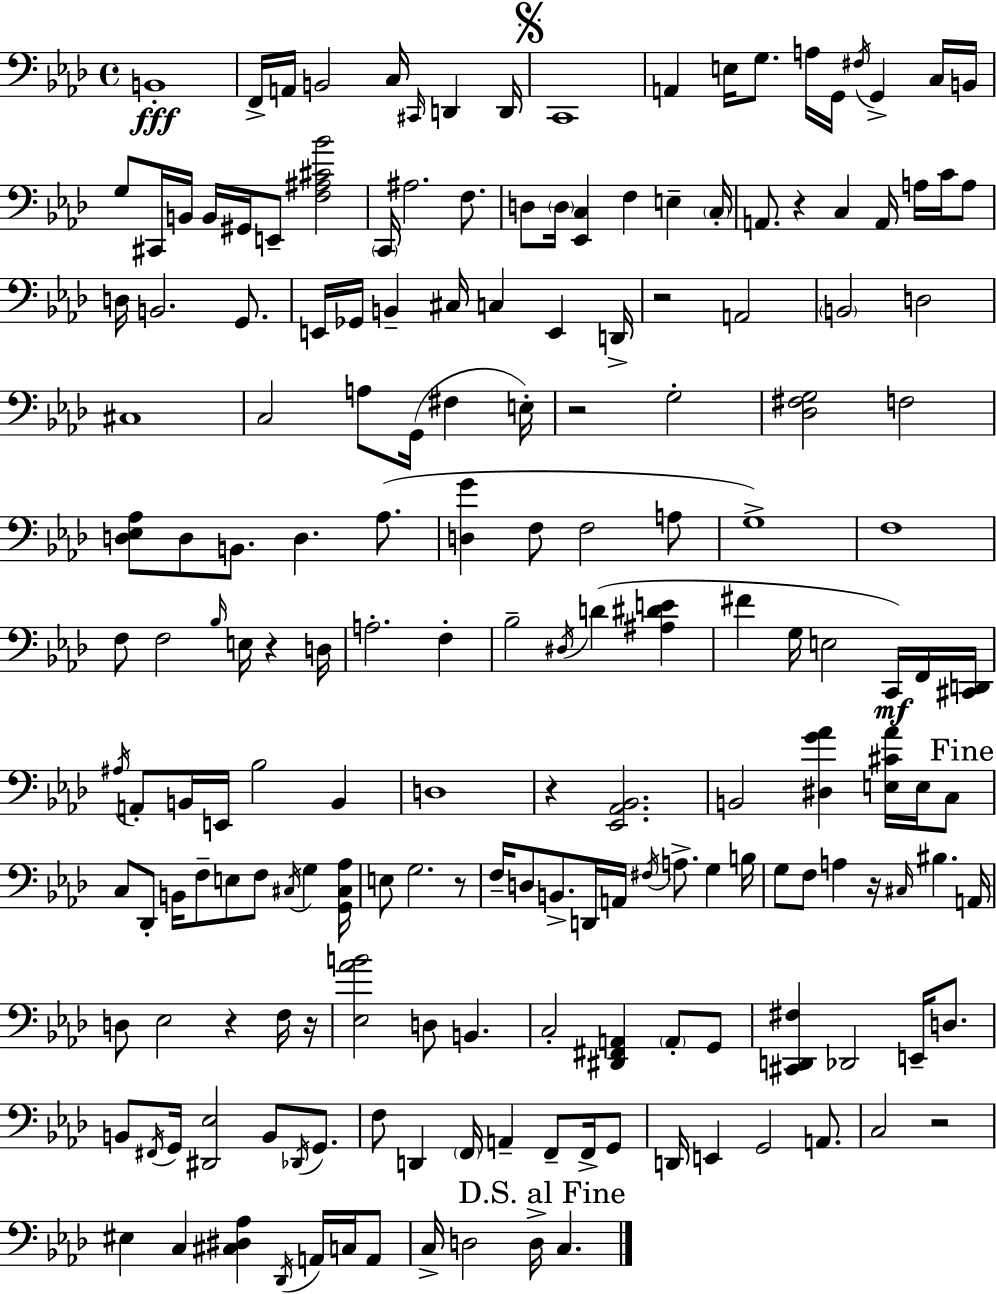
{
  \clef bass
  \time 4/4
  \defaultTimeSignature
  \key aes \major
  b,1-.\fff | f,16-> a,16 b,2 c16 \grace { cis,16 } d,4 d,16 | \mark \markup { \musicglyph "scripts.segno" } c,1 | a,4 e16 g8. a16 g,16 \acciaccatura { fis16 } g,4-> c16 b,16 | \break g8 cis,16 b,16 b,16 gis,16 e,8-- <f ais cis' bes'>2 | \parenthesize c,16 ais2. f8. | d8 \parenthesize d16 <ees, c>4 f4 e4-- \parenthesize c16-. | a,8. r4 c4 a,16 a16 c'16 a8 | \break d16 b,2. g,8. | e,16 ges,16 b,4-- cis16 c4 e,4 d,16-> | r2 a,2 | \parenthesize b,2 d2 | \break cis1 | c2 a8 g,16( fis4 e16-.) | r2 g2-. | <des fis g>2 f2 | \break <d ees aes>8 d8 b,8. d4. aes8.( | <d g'>4 f8 f2 a8 | g1->) | f1 | \break f8 f2 \grace { bes16 } e16 r4 d16 | a2.-. f4-. | bes2-- \acciaccatura { dis16 } d'4( <ais dis' e'>4 | fis'4 g16 e2 c,16\mf) f,16 <cis, d,>16 | \break \acciaccatura { ais16 } a,8-. b,16 e,16 bes2 b,4 | d1 | r4 <ees, aes, bes,>2. | b,2 <dis g' aes'>4 <e cis' aes'>16 e16 c8 | \break \once \override Score.RehearsalMark.break-visibility = #begin-of-line-invisible \once \override Score.RehearsalMark.self-alignment-X = #RIGHT \mark "Fine" c8 des,8-. b,16 f8-- e8 f8 \acciaccatura { cis16 } g4 <g, cis aes>16 | e8 g2. r8 | f16-- d8 b,8.-> d,16 a,16 \acciaccatura { fis16 } a8.-> g4 b16 | g8 f8 a4 r16 \grace { cis16 } bis4. a,16 | \break d8 ees2 r4 f16 r16 | <ees aes' b'>2 d8 b,4. | c2-. <dis, fis, a,>4 \parenthesize a,8-. g,8 | <cis, d, fis>4 des,2 e,16-- d8. | \break b,8 \acciaccatura { fis,16 } g,16 <dis, ees>2 b,8 \acciaccatura { des,16 } g,8. | f8 d,4 \parenthesize f,16 a,4-- f,8-- f,16-> g,8 | d,16 e,4 g,2 a,8. | c2 r2 | \break eis4 c4 <cis dis aes>4 \acciaccatura { des,16 } a,16 c16 a,8 | c16-> d2 d16-> c4. | \once \override Score.RehearsalMark.break-visibility = #begin-of-line-invisible \once \override Score.RehearsalMark.self-alignment-X = #RIGHT \mark "D.S. al Fine" \bar "|."
}